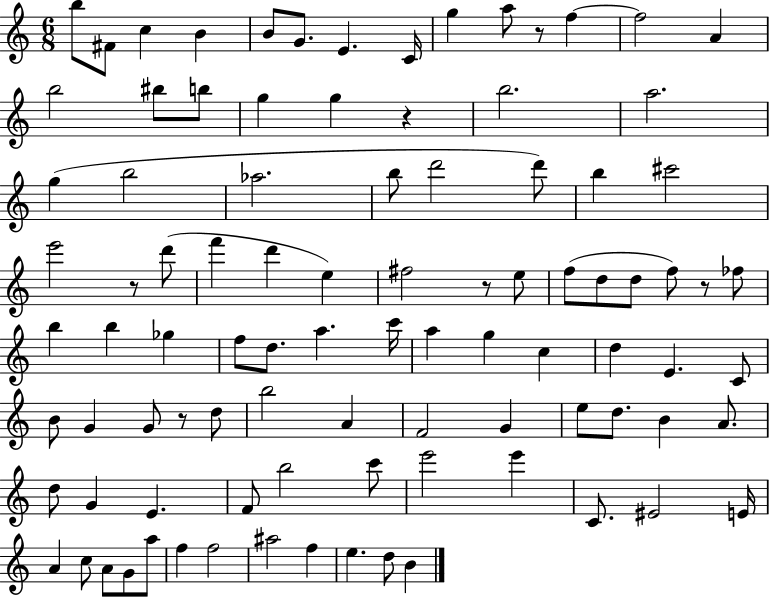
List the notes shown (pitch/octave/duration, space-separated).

B5/e F#4/e C5/q B4/q B4/e G4/e. E4/q. C4/s G5/q A5/e R/e F5/q F5/h A4/q B5/h B#5/e B5/e G5/q G5/q R/q B5/h. A5/h. G5/q B5/h Ab5/h. B5/e D6/h D6/e B5/q C#6/h E6/h R/e D6/e F6/q D6/q E5/q F#5/h R/e E5/e F5/e D5/e D5/e F5/e R/e Fb5/e B5/q B5/q Gb5/q F5/e D5/e. A5/q. C6/s A5/q G5/q C5/q D5/q E4/q. C4/e B4/e G4/q G4/e R/e D5/e B5/h A4/q F4/h G4/q E5/e D5/e. B4/q A4/e. D5/e G4/q E4/q. F4/e B5/h C6/e E6/h E6/q C4/e. E#4/h E4/s A4/q C5/e A4/e G4/e A5/e F5/q F5/h A#5/h F5/q E5/q. D5/e B4/q